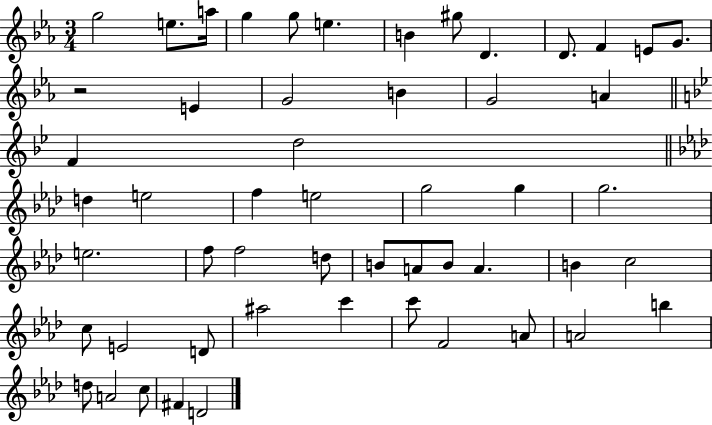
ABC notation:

X:1
T:
M:3/4
L:1/8
K:Eb
g4 =e3/2 =a/2 | g2 g =e3 | =B2 ^g D3 | D3/2 F2 =E G3/2 |
z4 =E2 | G4 =B2 | G4 =A2 ||
K:Bb
F2 d4 ||
K:Fm
=d2 =e4 | f2 =e4 | g4 g2 | g6 |
=e6 | f f4 =d | =B =A =B =A3 | =B2 c4 |
c =E4 =D | ^a4 c'2 | c' F4 =A | =A4 =b2 |
=d =A4 c | ^F2 =D4 |]